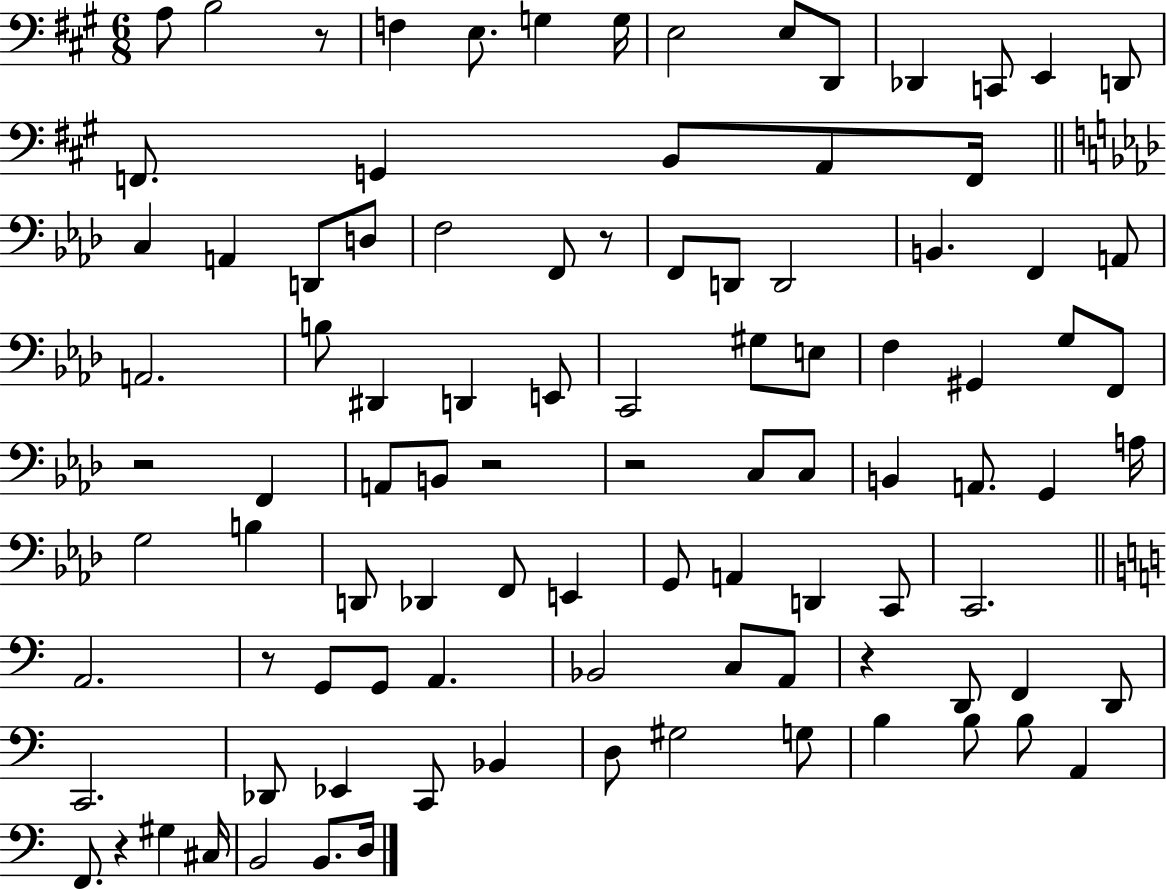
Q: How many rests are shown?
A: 8